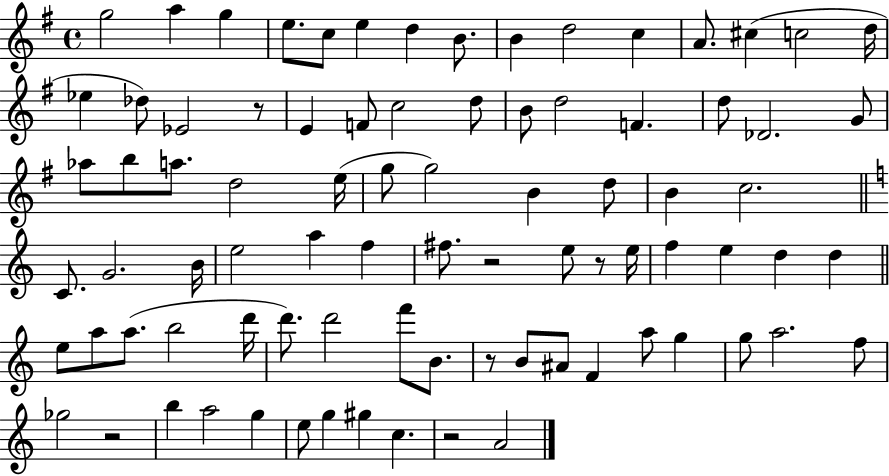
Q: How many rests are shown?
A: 6